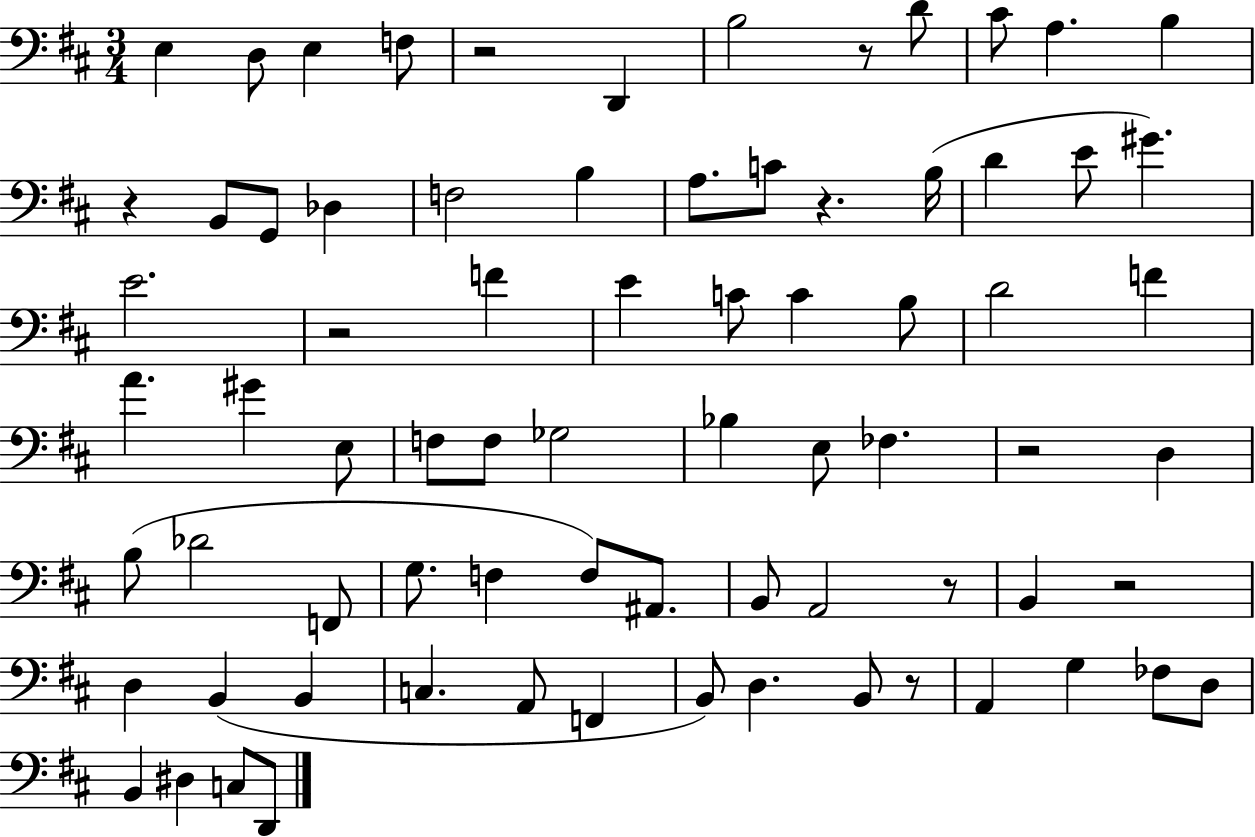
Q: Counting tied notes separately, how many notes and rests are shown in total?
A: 75